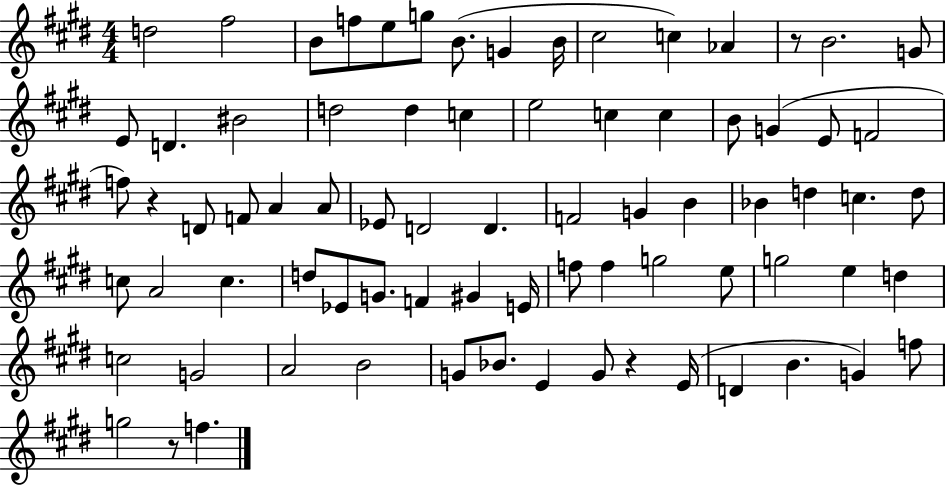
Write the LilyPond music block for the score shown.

{
  \clef treble
  \numericTimeSignature
  \time 4/4
  \key e \major
  d''2 fis''2 | b'8 f''8 e''8 g''8 b'8.( g'4 b'16 | cis''2 c''4) aes'4 | r8 b'2. g'8 | \break e'8 d'4. bis'2 | d''2 d''4 c''4 | e''2 c''4 c''4 | b'8 g'4( e'8 f'2 | \break f''8) r4 d'8 f'8 a'4 a'8 | ees'8 d'2 d'4. | f'2 g'4 b'4 | bes'4 d''4 c''4. d''8 | \break c''8 a'2 c''4. | d''8 ees'8 g'8. f'4 gis'4 e'16 | f''8 f''4 g''2 e''8 | g''2 e''4 d''4 | \break c''2 g'2 | a'2 b'2 | g'8 bes'8. e'4 g'8 r4 e'16( | d'4 b'4. g'4) f''8 | \break g''2 r8 f''4. | \bar "|."
}